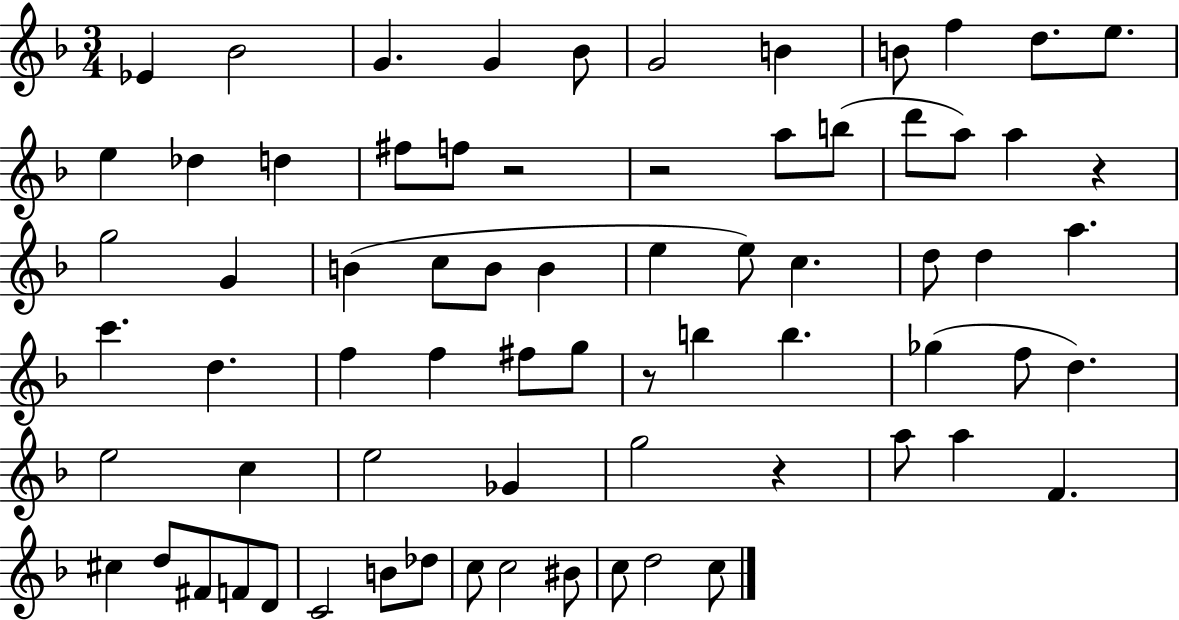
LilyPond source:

{
  \clef treble
  \numericTimeSignature
  \time 3/4
  \key f \major
  ees'4 bes'2 | g'4. g'4 bes'8 | g'2 b'4 | b'8 f''4 d''8. e''8. | \break e''4 des''4 d''4 | fis''8 f''8 r2 | r2 a''8 b''8( | d'''8 a''8) a''4 r4 | \break g''2 g'4 | b'4( c''8 b'8 b'4 | e''4 e''8) c''4. | d''8 d''4 a''4. | \break c'''4. d''4. | f''4 f''4 fis''8 g''8 | r8 b''4 b''4. | ges''4( f''8 d''4.) | \break e''2 c''4 | e''2 ges'4 | g''2 r4 | a''8 a''4 f'4. | \break cis''4 d''8 fis'8 f'8 d'8 | c'2 b'8 des''8 | c''8 c''2 bis'8 | c''8 d''2 c''8 | \break \bar "|."
}